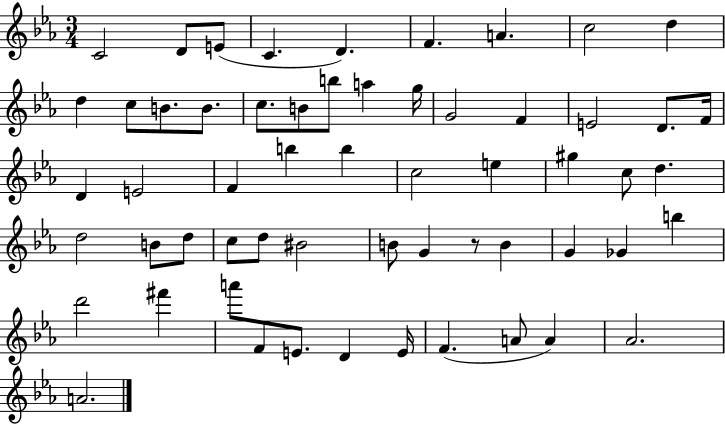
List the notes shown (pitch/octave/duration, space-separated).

C4/h D4/e E4/e C4/q. D4/q. F4/q. A4/q. C5/h D5/q D5/q C5/e B4/e. B4/e. C5/e. B4/e B5/e A5/q G5/s G4/h F4/q E4/h D4/e. F4/s D4/q E4/h F4/q B5/q B5/q C5/h E5/q G#5/q C5/e D5/q. D5/h B4/e D5/e C5/e D5/e B#4/h B4/e G4/q R/e B4/q G4/q Gb4/q B5/q D6/h F#6/q A6/e F4/e E4/e. D4/q E4/s F4/q. A4/e A4/q Ab4/h. A4/h.